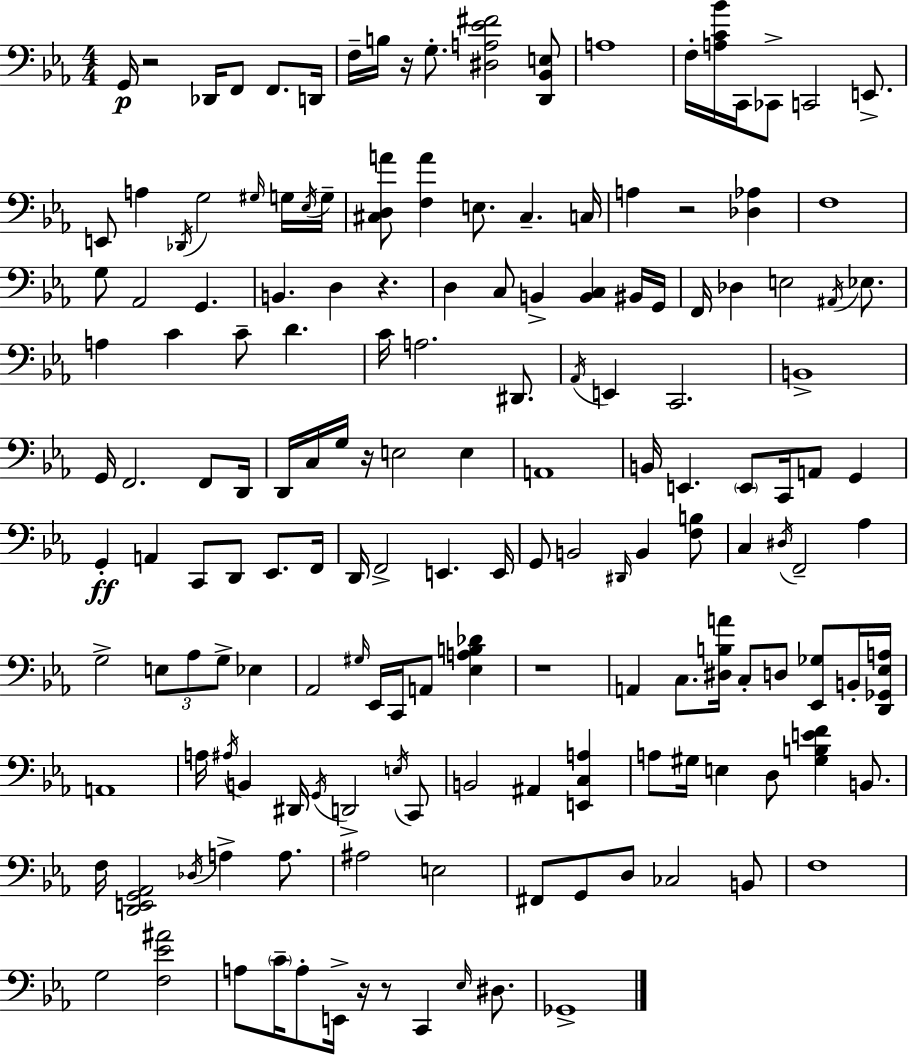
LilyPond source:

{
  \clef bass
  \numericTimeSignature
  \time 4/4
  \key c \minor
  g,16\p r2 des,16 f,8 f,8. d,16 | f16-- b16 r16 g8.-. <dis a ees' fis'>2 <d, bes, e>8 | a1 | f16-. <a c' bes'>16 c,16 ces,8-> c,2 e,8.-> | \break e,8 a4 \acciaccatura { des,16 } g2 \grace { gis16 } g16 \acciaccatura { ees16 } g16-- | <cis d a'>8 <f a'>4 e8. cis4.-- c16 | a4 r2 <des aes>4 | f1 | \break g8 aes,2 g,4. | b,4. d4 r4. | d4 c8 b,4-> <b, c>4 bis,16 g,16 | f,16 des4 e2 \acciaccatura { ais,16 } ees8. | \break a4 c'4 c'8-- d'4. | c'16 a2. dis,8. | \acciaccatura { aes,16 } e,4 c,2. | b,1-> | \break g,16 f,2. f,8 d,16 | d,16 c16 g16 r16 e2 e4 | a,1 | b,16 e,4. \parenthesize e,8 c,16 a,8 g,4 | \break g,4-.\ff a,4 c,8 d,8 ees,8. f,16 | d,16 f,2-> e,4. e,16 | g,8 b,2 \grace { dis,16 } b,4 <f b>8 | c4 \acciaccatura { dis16 } f,2-- aes4 | \break g2-> \tuplet 3/2 { e8 aes8 g8-> } ees4 | aes,2 \grace { gis16 } ees,16 c,16 a,8 <ees a b des'>4 | r1 | a,4 c8. <dis b a'>16 c8-. d8 <ees, ges>8 b,16-. <d, ges, ees a>16 | \break a,1 | a16 \acciaccatura { ais16 } b,4 dis,16 \acciaccatura { g,16 } d,2-> \acciaccatura { e16 } c,8 | b,2 ais,4 <e, c a>4 | a8 gis16 e4 d8 <gis b e' f'>4 b,8. | \break f16 <d, e, g, aes,>2 \acciaccatura { des16 } a4-> a8. | ais2 e2 | fis,8 g,8 d8 ces2 b,8 | f1 | \break g2 <f ees' ais'>2 | a8 \parenthesize c'16-- a8-. e,16-> r16 r8 c,4 \grace { ees16 } dis8. | ges,1-> | \bar "|."
}